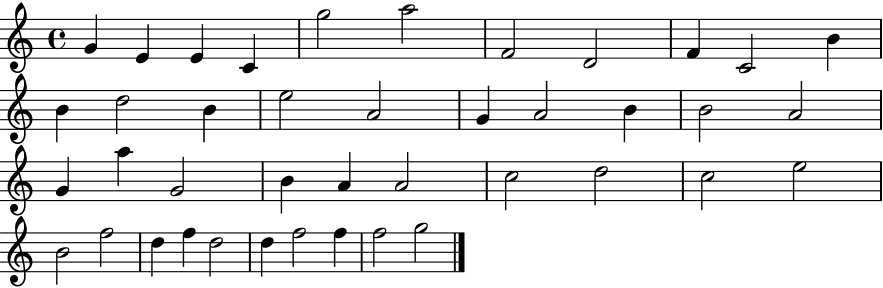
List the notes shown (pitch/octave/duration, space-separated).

G4/q E4/q E4/q C4/q G5/h A5/h F4/h D4/h F4/q C4/h B4/q B4/q D5/h B4/q E5/h A4/h G4/q A4/h B4/q B4/h A4/h G4/q A5/q G4/h B4/q A4/q A4/h C5/h D5/h C5/h E5/h B4/h F5/h D5/q F5/q D5/h D5/q F5/h F5/q F5/h G5/h